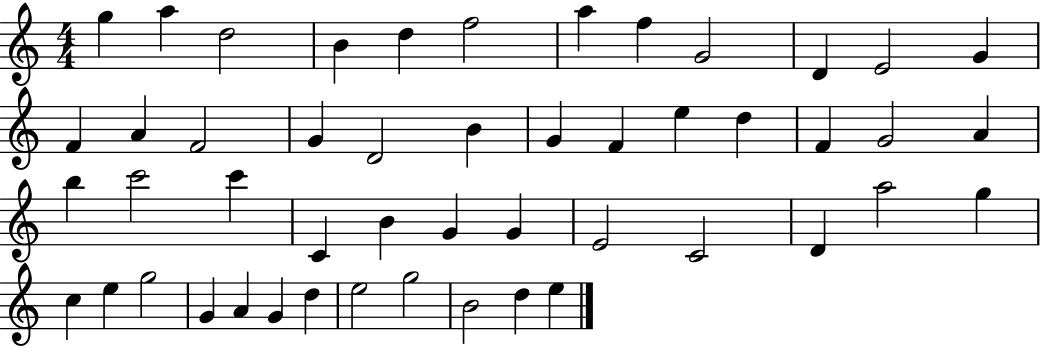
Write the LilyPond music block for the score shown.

{
  \clef treble
  \numericTimeSignature
  \time 4/4
  \key c \major
  g''4 a''4 d''2 | b'4 d''4 f''2 | a''4 f''4 g'2 | d'4 e'2 g'4 | \break f'4 a'4 f'2 | g'4 d'2 b'4 | g'4 f'4 e''4 d''4 | f'4 g'2 a'4 | \break b''4 c'''2 c'''4 | c'4 b'4 g'4 g'4 | e'2 c'2 | d'4 a''2 g''4 | \break c''4 e''4 g''2 | g'4 a'4 g'4 d''4 | e''2 g''2 | b'2 d''4 e''4 | \break \bar "|."
}